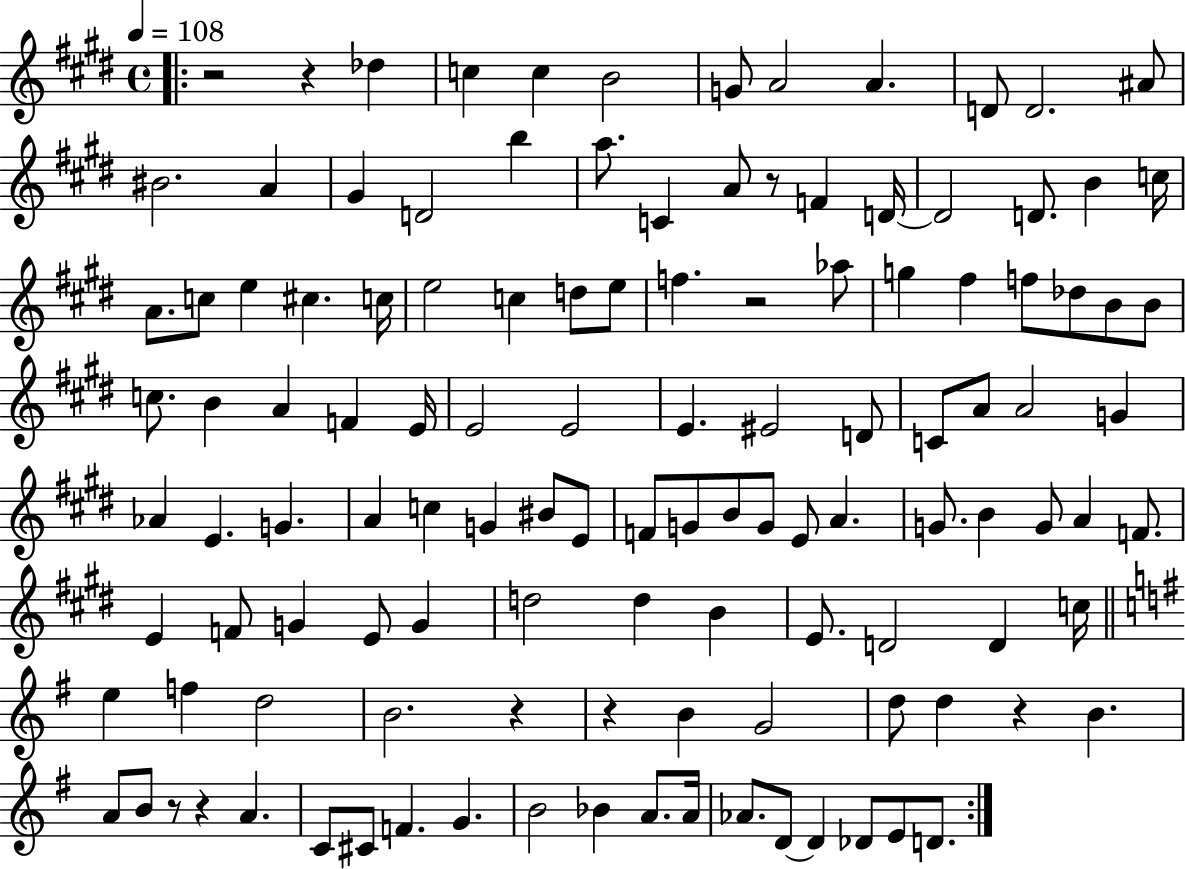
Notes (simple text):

R/h R/q Db5/q C5/q C5/q B4/h G4/e A4/h A4/q. D4/e D4/h. A#4/e B#4/h. A4/q G#4/q D4/h B5/q A5/e. C4/q A4/e R/e F4/q D4/s D4/h D4/e. B4/q C5/s A4/e. C5/e E5/q C#5/q. C5/s E5/h C5/q D5/e E5/e F5/q. R/h Ab5/e G5/q F#5/q F5/e Db5/e B4/e B4/e C5/e. B4/q A4/q F4/q E4/s E4/h E4/h E4/q. E#4/h D4/e C4/e A4/e A4/h G4/q Ab4/q E4/q. G4/q. A4/q C5/q G4/q B#4/e E4/e F4/e G4/e B4/e G4/e E4/e A4/q. G4/e. B4/q G4/e A4/q F4/e. E4/q F4/e G4/q E4/e G4/q D5/h D5/q B4/q E4/e. D4/h D4/q C5/s E5/q F5/q D5/h B4/h. R/q R/q B4/q G4/h D5/e D5/q R/q B4/q. A4/e B4/e R/e R/q A4/q. C4/e C#4/e F4/q. G4/q. B4/h Bb4/q A4/e. A4/s Ab4/e. D4/e D4/q Db4/e E4/e D4/e.